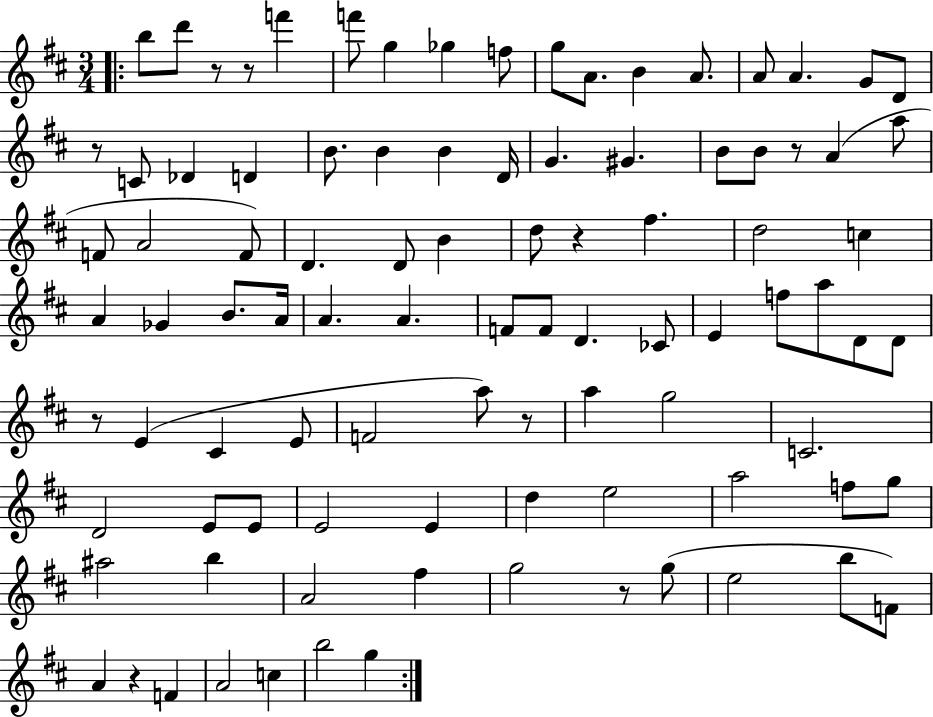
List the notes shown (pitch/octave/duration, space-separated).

B5/e D6/e R/e R/e F6/q F6/e G5/q Gb5/q F5/e G5/e A4/e. B4/q A4/e. A4/e A4/q. G4/e D4/e R/e C4/e Db4/q D4/q B4/e. B4/q B4/q D4/s G4/q. G#4/q. B4/e B4/e R/e A4/q A5/e F4/e A4/h F4/e D4/q. D4/e B4/q D5/e R/q F#5/q. D5/h C5/q A4/q Gb4/q B4/e. A4/s A4/q. A4/q. F4/e F4/e D4/q. Cb4/e E4/q F5/e A5/e D4/e D4/e R/e E4/q C#4/q E4/e F4/h A5/e R/e A5/q G5/h C4/h. D4/h E4/e E4/e E4/h E4/q D5/q E5/h A5/h F5/e G5/e A#5/h B5/q A4/h F#5/q G5/h R/e G5/e E5/h B5/e F4/e A4/q R/q F4/q A4/h C5/q B5/h G5/q